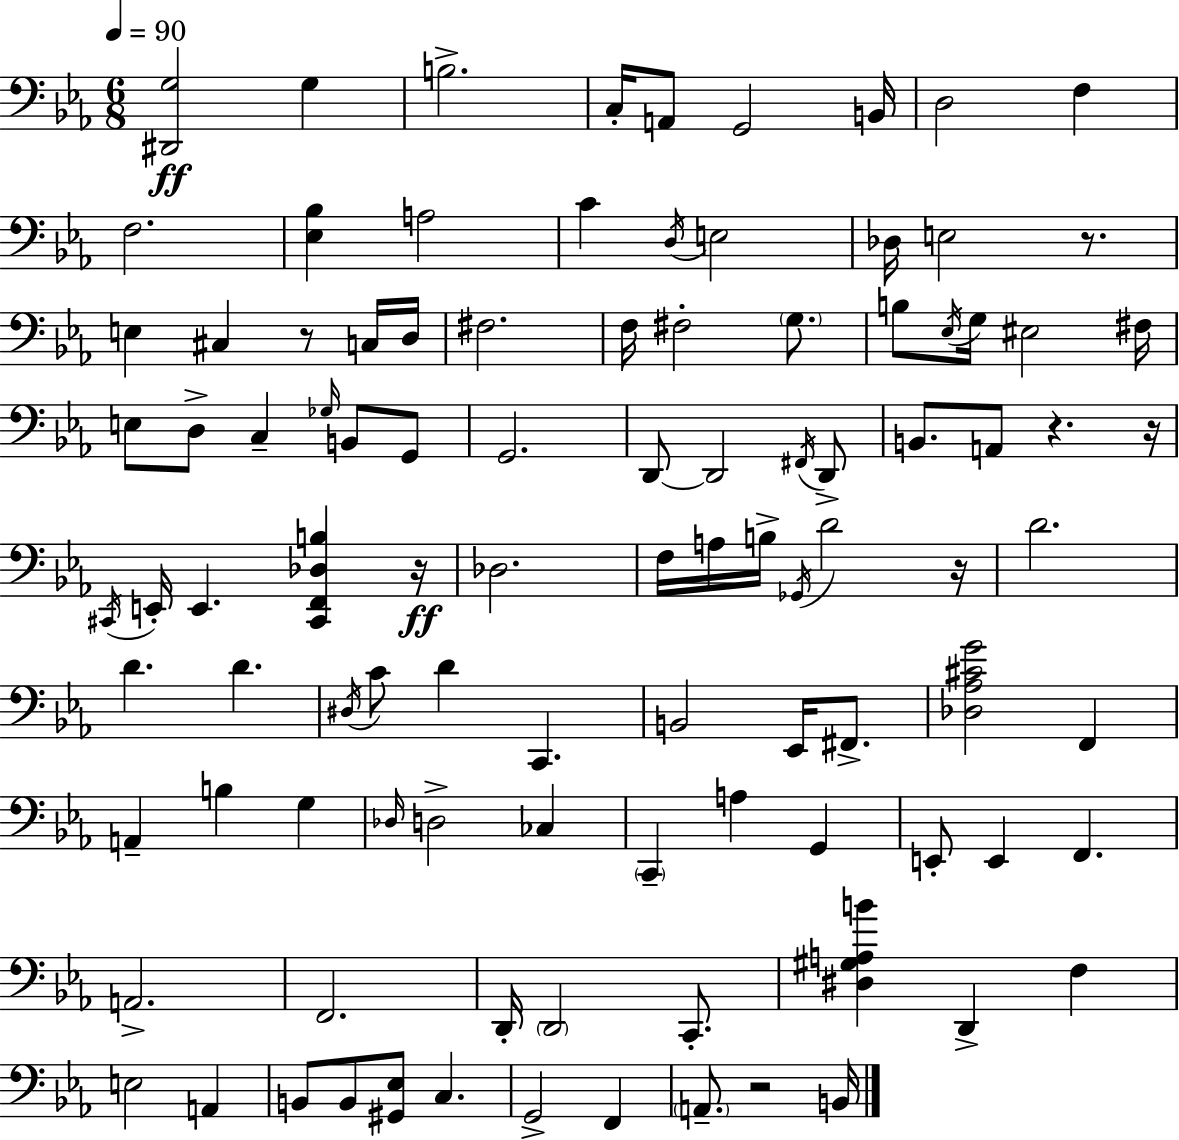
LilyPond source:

{
  \clef bass
  \numericTimeSignature
  \time 6/8
  \key ees \major
  \tempo 4 = 90
  <dis, g>2\ff g4 | b2.-> | c16-. a,8 g,2 b,16 | d2 f4 | \break f2. | <ees bes>4 a2 | c'4 \acciaccatura { d16 } e2 | des16 e2 r8. | \break e4 cis4 r8 c16 d16 | fis2. | f16 fis2-. \parenthesize g8. | b8 \acciaccatura { ees16 } g16 eis2 fis16 | \break e8 d8-> c4-- \grace { ges16 } b,8 g,8 | g,2. | d,8~ d,2 \acciaccatura { fis,16 } d,8-> | b,8. a,8 r4. r16 | \break \acciaccatura { cis,16 } e,16-. e,4. <cis, f, des b>4 r16\ff | des2. | f16 a16 b16-> \acciaccatura { ges,16 } d'2 r16 | d'2. | \break d'4. d'4. | \acciaccatura { dis16 } c'8 d'4 c,4. | b,2 ees,16 fis,8.-> | <des aes cis' g'>2 f,4 | \break a,4-- b4 g4 | \grace { des16 } d2-> ces4 | \parenthesize c,4-- a4 g,4 | e,8-. e,4 f,4. | \break a,2.-> | f,2. | d,16-. \parenthesize d,2 c,8.-. | <dis gis a b'>4 d,4-> f4 | \break e2 a,4 | b,8 b,8 <gis, ees>8 c4. | g,2-> f,4 | \parenthesize a,8.-- r2 b,16 | \break \bar "|."
}